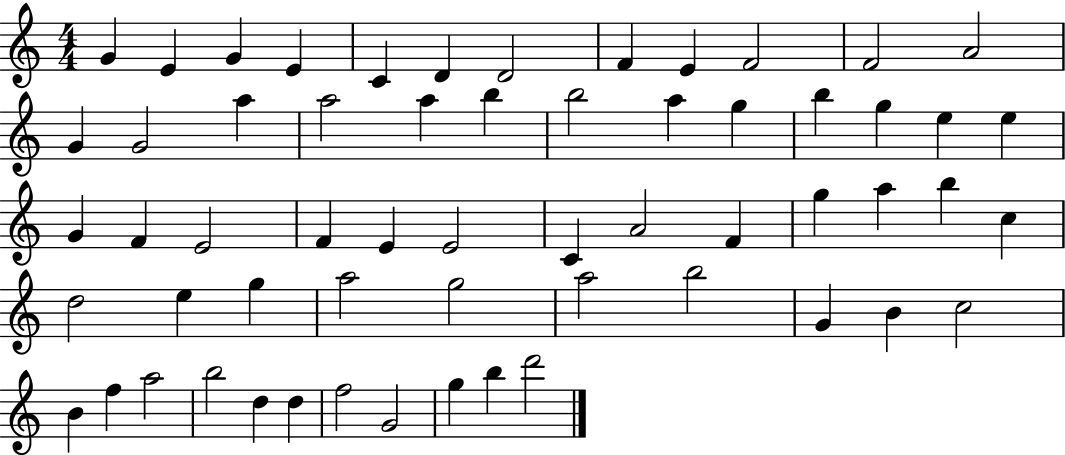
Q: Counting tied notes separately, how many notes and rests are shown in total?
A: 59